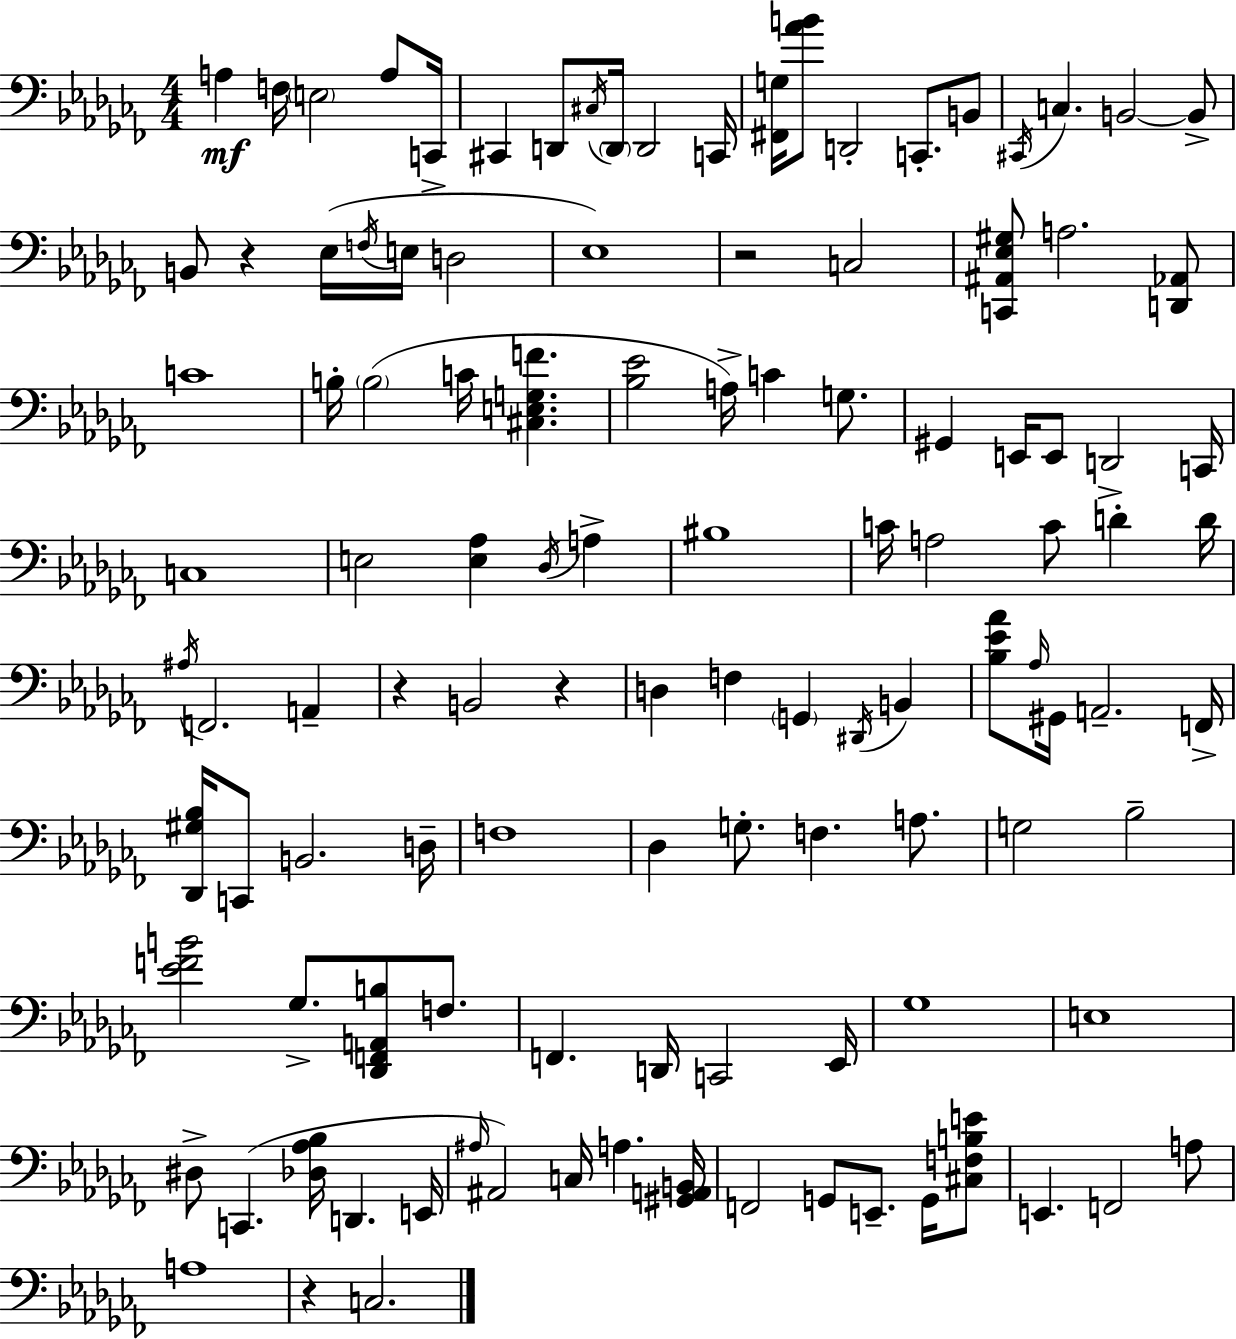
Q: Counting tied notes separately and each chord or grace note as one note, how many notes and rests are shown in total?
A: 115